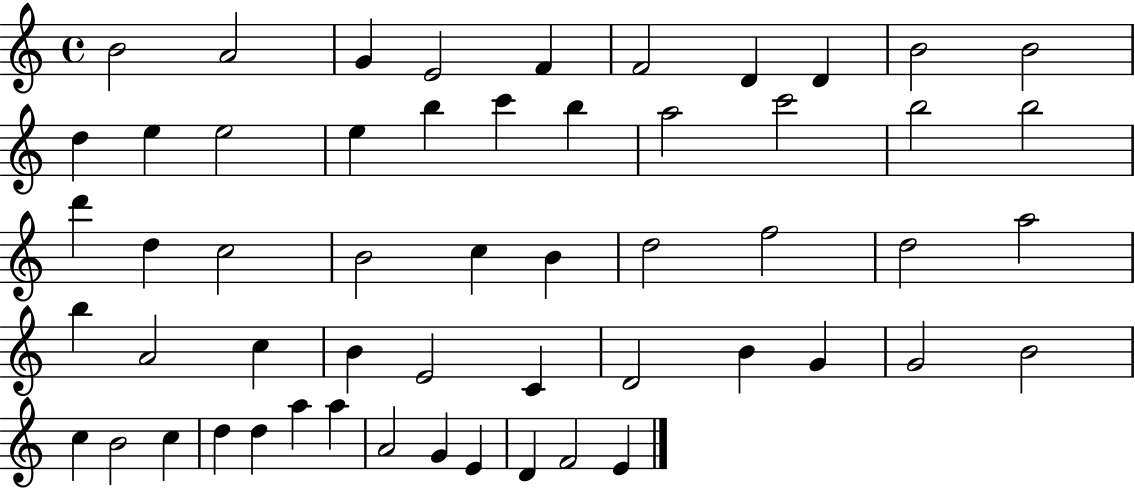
{
  \clef treble
  \time 4/4
  \defaultTimeSignature
  \key c \major
  b'2 a'2 | g'4 e'2 f'4 | f'2 d'4 d'4 | b'2 b'2 | \break d''4 e''4 e''2 | e''4 b''4 c'''4 b''4 | a''2 c'''2 | b''2 b''2 | \break d'''4 d''4 c''2 | b'2 c''4 b'4 | d''2 f''2 | d''2 a''2 | \break b''4 a'2 c''4 | b'4 e'2 c'4 | d'2 b'4 g'4 | g'2 b'2 | \break c''4 b'2 c''4 | d''4 d''4 a''4 a''4 | a'2 g'4 e'4 | d'4 f'2 e'4 | \break \bar "|."
}